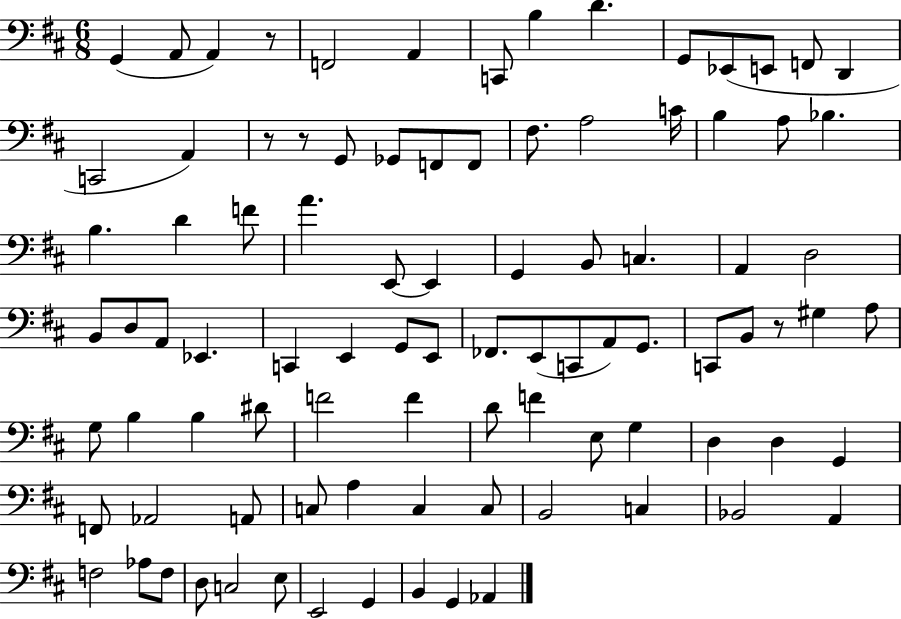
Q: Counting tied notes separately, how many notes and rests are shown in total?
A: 92